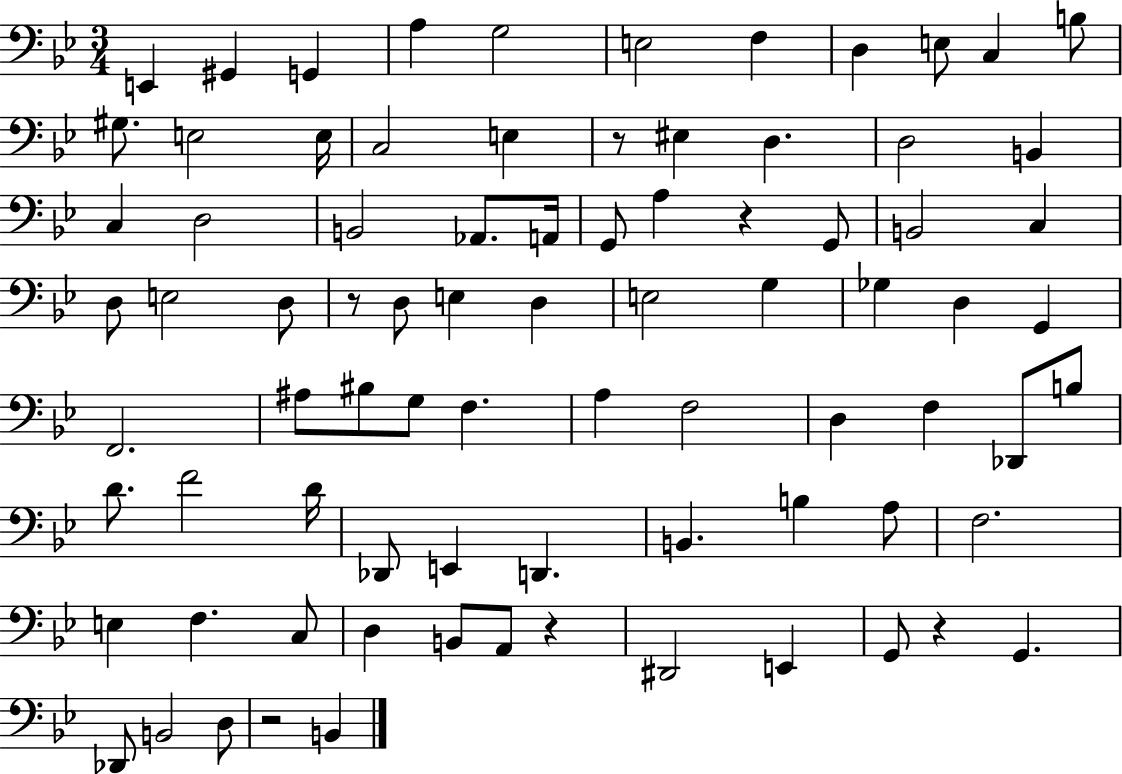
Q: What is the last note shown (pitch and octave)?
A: B2